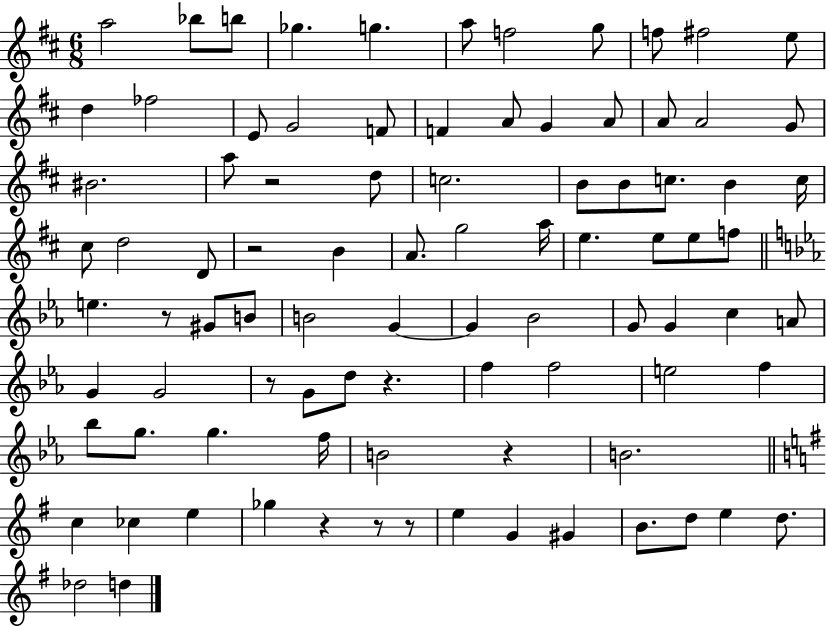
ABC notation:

X:1
T:
M:6/8
L:1/8
K:D
a4 _b =b | _g3 =g3 | a =f4 g | =f ^f4 e |
d2 _f4 | E G4 =F | =F2 A G2 A | A A4 G |
^B6 | a z4 d | =c6 | B B =c3/2 B2 =c/2 |
c d4 D | z4 B2 | A3/2 g4 a/2 | e3 e e =f ||
K:Eb
=e3 z ^G =B | =B4 G2- | G2 B4 | G G2 c2 =A |
G2 G4 | z G d z3 | f2 f4 | =e4 f2 |
b g3/2 g3 f/2 | =B4 z2 | =B6 ||
K:Em
c2 _c2 e2 | _g2 z2 z z | e2 G2 ^G2 | B3/2 d e2 d3/2 |
_d4 =d2 |]